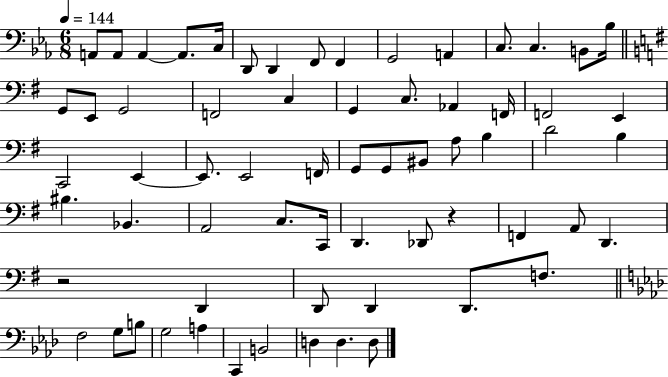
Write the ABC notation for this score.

X:1
T:
M:6/8
L:1/8
Q:1/4=144
K:Eb clef=bass
=A,, =A,, =A,,2- =A,,3/2 C,/2 | D,, D,,2 F,, F,,2 | G,,4 =A,,2 | C,3/2 C,3 =B,, _B,/2 ||
K:G clef=bass
G,, E,, G,,4 | =F,,4 C,2 | G,,2 C,3/2 _A,,2 =F,,/2 | =F,,4 E,,2 |
C,,4 E,,2- | E,,3/2 E,,4 =F,,/2 | G,, G,, ^B,, A, =B,2 | D4 B,2 |
^B,3 _B,,3 | A,,4 C,3/2 C,,/2 | D,,3 _D,, z2 | =F,,2 A,, D,,3 |
z4 D,,2 | D,, D,,2 D,,3/2 =F,3/2 ||
K:Ab clef=bass
F,4 G, =B, | G,4 =A,2 | C,,2 =B,,4 | =D,2 =D,3 =D, |]